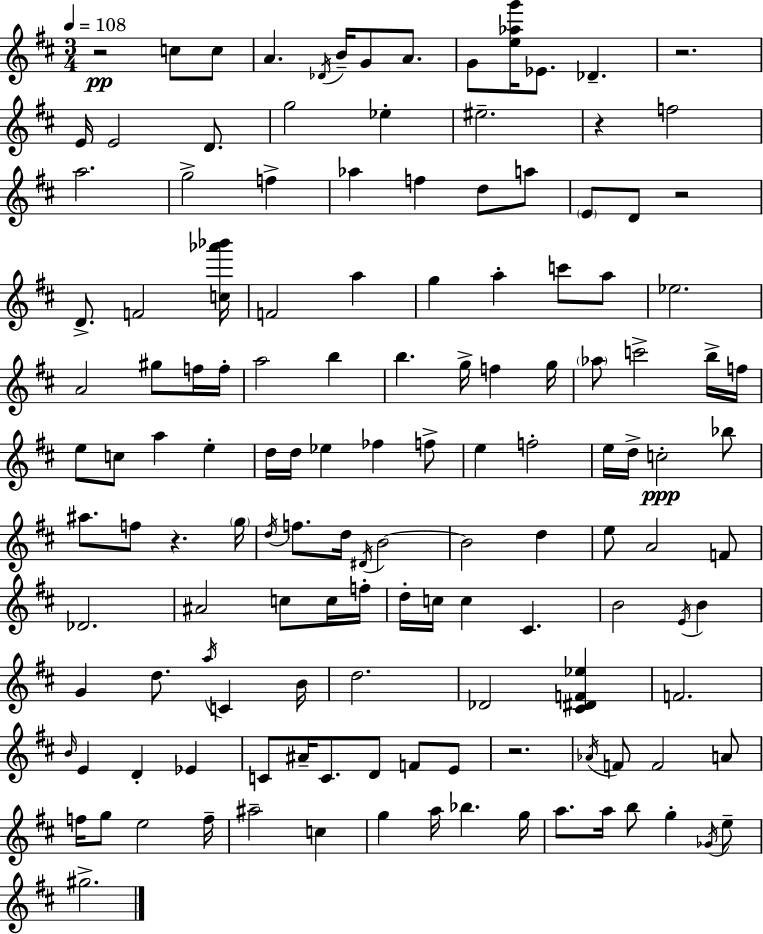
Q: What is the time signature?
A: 3/4